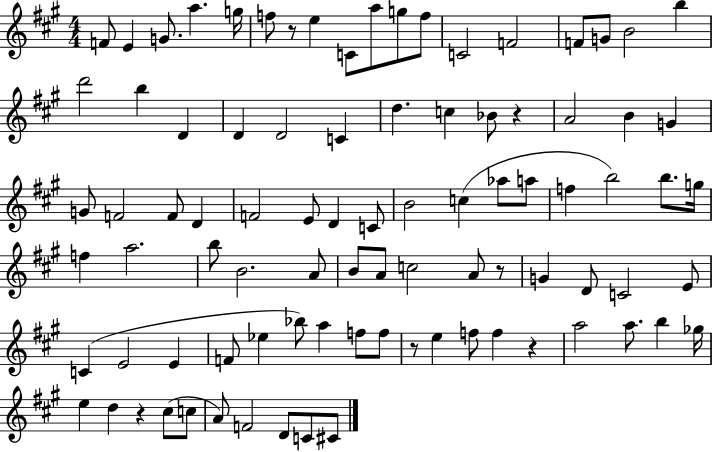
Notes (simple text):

F4/e E4/q G4/e. A5/q. G5/s F5/e R/e E5/q C4/e A5/e G5/e F5/e C4/h F4/h F4/e G4/e B4/h B5/q D6/h B5/q D4/q D4/q D4/h C4/q D5/q. C5/q Bb4/e R/q A4/h B4/q G4/q G4/e F4/h F4/e D4/q F4/h E4/e D4/q C4/e B4/h C5/q Ab5/e A5/e F5/q B5/h B5/e. G5/s F5/q A5/h. B5/e B4/h. A4/e B4/e A4/e C5/h A4/e R/e G4/q D4/e C4/h E4/e C4/q E4/h E4/q F4/e Eb5/q Bb5/e A5/q F5/e F5/e R/e E5/q F5/e F5/q R/q A5/h A5/e. B5/q Gb5/s E5/q D5/q R/q C#5/e C5/e A4/e F4/h D4/e C4/e C#4/e